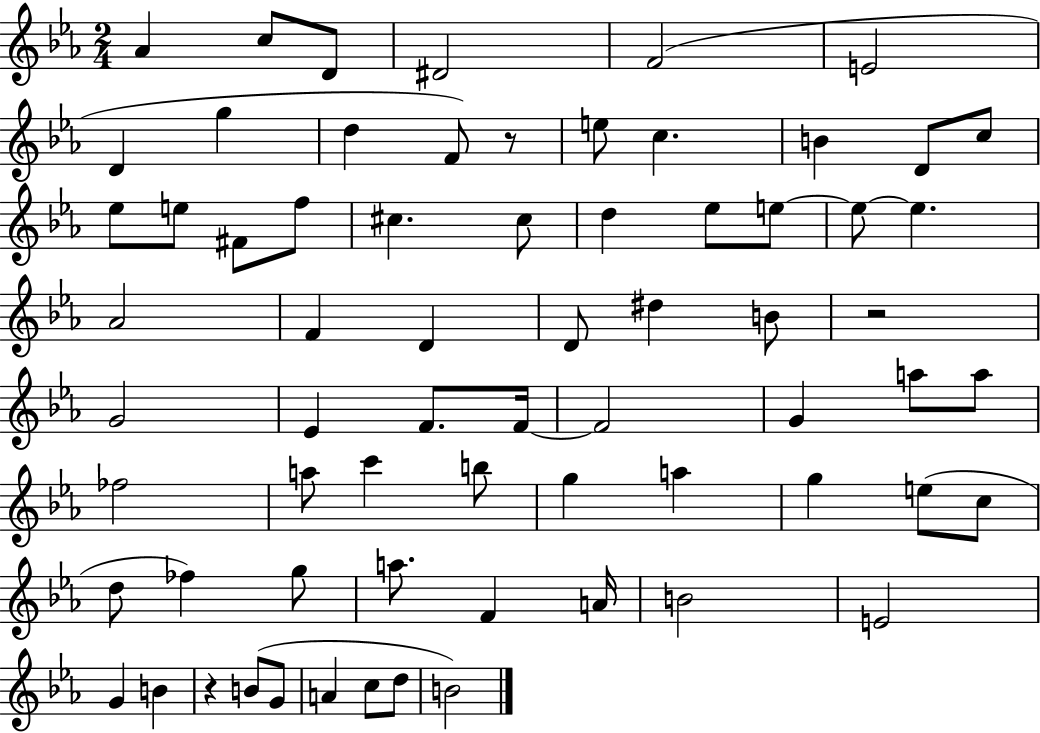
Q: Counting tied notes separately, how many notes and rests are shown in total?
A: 68